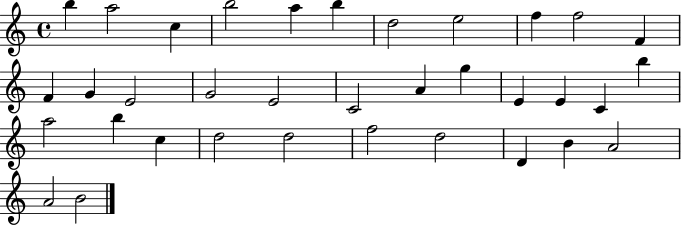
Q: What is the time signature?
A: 4/4